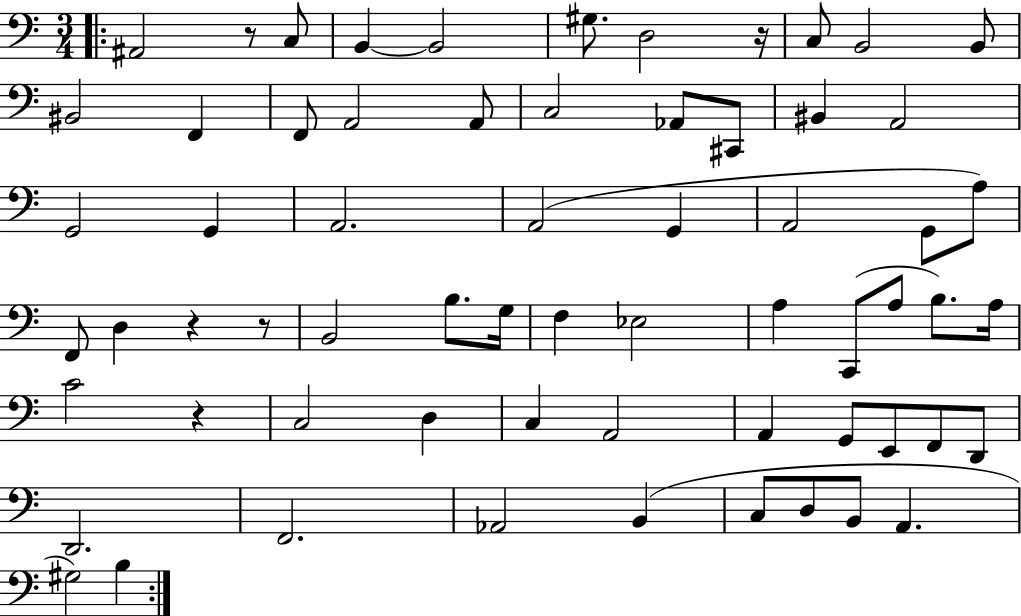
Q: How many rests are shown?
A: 5